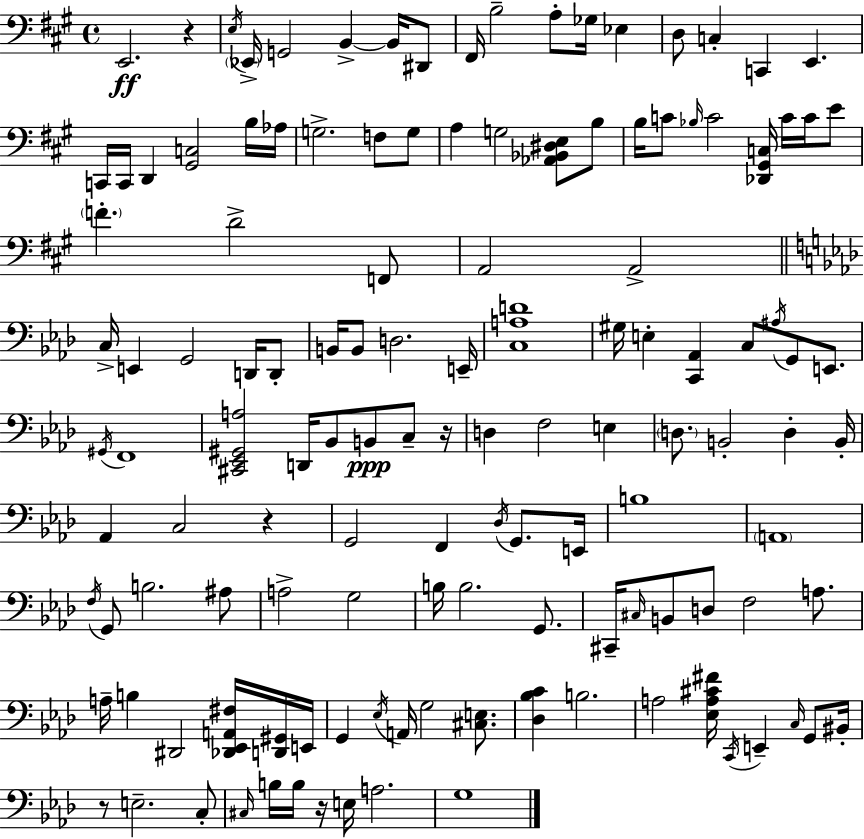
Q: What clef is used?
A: bass